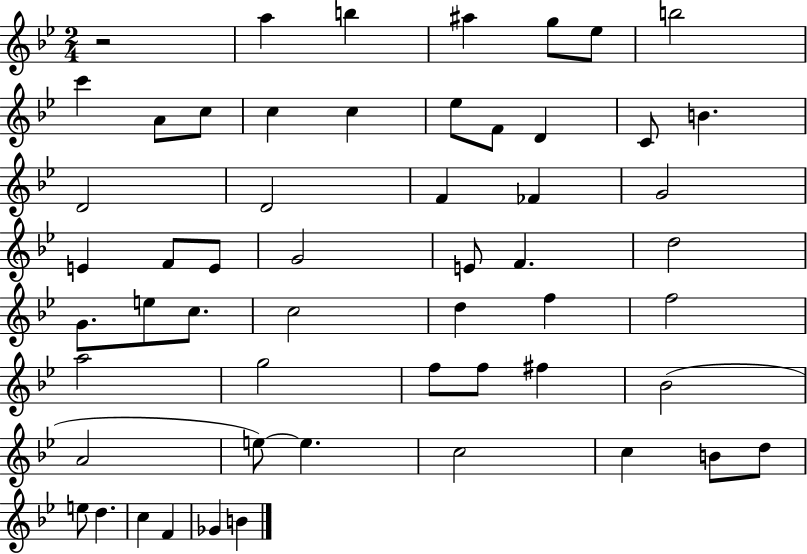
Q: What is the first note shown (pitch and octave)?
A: A5